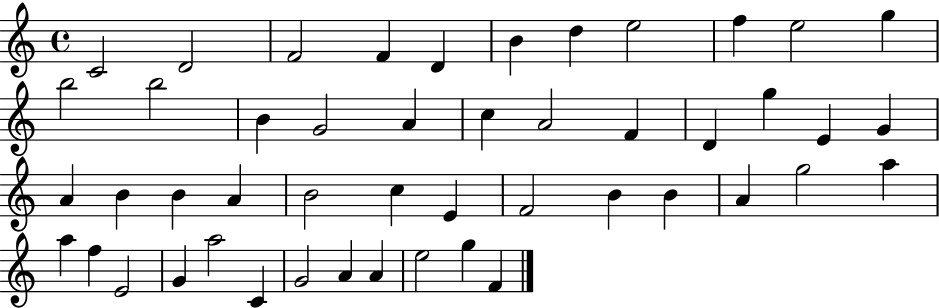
{
  \clef treble
  \time 4/4
  \defaultTimeSignature
  \key c \major
  c'2 d'2 | f'2 f'4 d'4 | b'4 d''4 e''2 | f''4 e''2 g''4 | \break b''2 b''2 | b'4 g'2 a'4 | c''4 a'2 f'4 | d'4 g''4 e'4 g'4 | \break a'4 b'4 b'4 a'4 | b'2 c''4 e'4 | f'2 b'4 b'4 | a'4 g''2 a''4 | \break a''4 f''4 e'2 | g'4 a''2 c'4 | g'2 a'4 a'4 | e''2 g''4 f'4 | \break \bar "|."
}